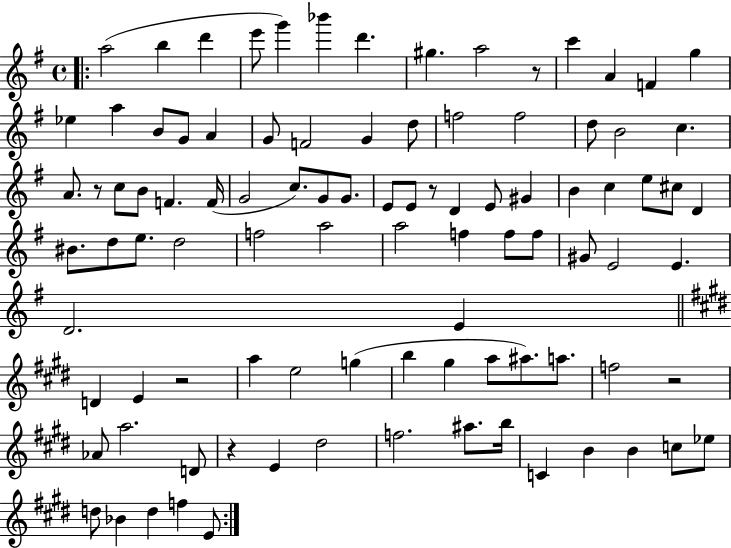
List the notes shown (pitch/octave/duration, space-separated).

A5/h B5/q D6/q E6/e G6/q Bb6/q D6/q. G#5/q. A5/h R/e C6/q A4/q F4/q G5/q Eb5/q A5/q B4/e G4/e A4/q G4/e F4/h G4/q D5/e F5/h F5/h D5/e B4/h C5/q. A4/e. R/e C5/e B4/e F4/q. F4/s G4/h C5/e. G4/e G4/e. E4/e E4/e R/e D4/q E4/e G#4/q B4/q C5/q E5/e C#5/e D4/q B#4/e. D5/e E5/e. D5/h F5/h A5/h A5/h F5/q F5/e F5/e G#4/e E4/h E4/q. D4/h. E4/q D4/q E4/q R/h A5/q E5/h G5/q B5/q G#5/q A5/e A#5/e. A5/e. F5/h R/h Ab4/e A5/h. D4/e R/q E4/q D#5/h F5/h. A#5/e. B5/s C4/q B4/q B4/q C5/e Eb5/e D5/e Bb4/q D5/q F5/q E4/e